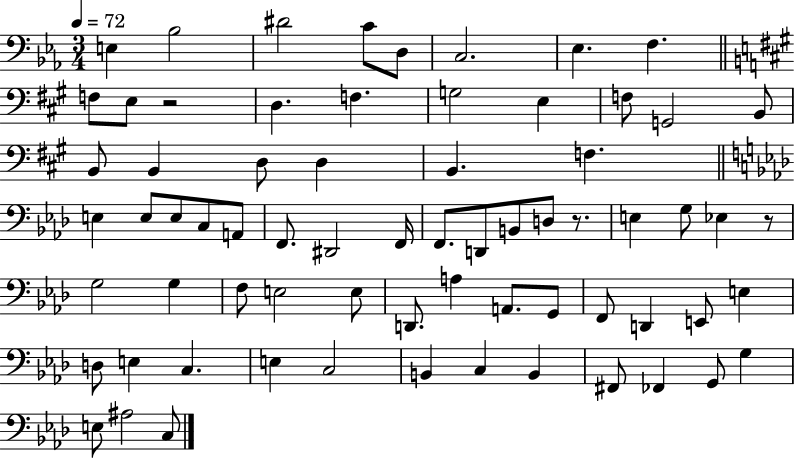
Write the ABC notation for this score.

X:1
T:
M:3/4
L:1/8
Q:1/4=72
K:Eb clef=bass
=E,2 B,4 | ^D4 C =D, | C,6 | E,3 F,3 ||
K:A clef=bass
=F, E, z4 | D,3 =F,3 | =G,4 E,2 | =F, =G,,4 B,, |
B,, B,,2 D, D,2 | B,,3 =F,3 ||
K:Ab clef=bass
=E,2 =E, =E, C, =A,, | F,,3/2 ^D,,4 F,,/2 | F,,3/2 =D,, =B,, =D, z3/2 | =E,2 G, _E,2 z |
G,4 G,2 | F, =E,4 =E, | =D,,3/2 =A,2 =A,,3/2 G,, | F,, =D,,2 =E,, =E,2 |
=D, =E,2 C,3 | =E,2 C,4 | =B,,2 C,2 =B,,2 | ^F,, _F,,2 G,, G,2 |
=E, ^A,4 C, |]